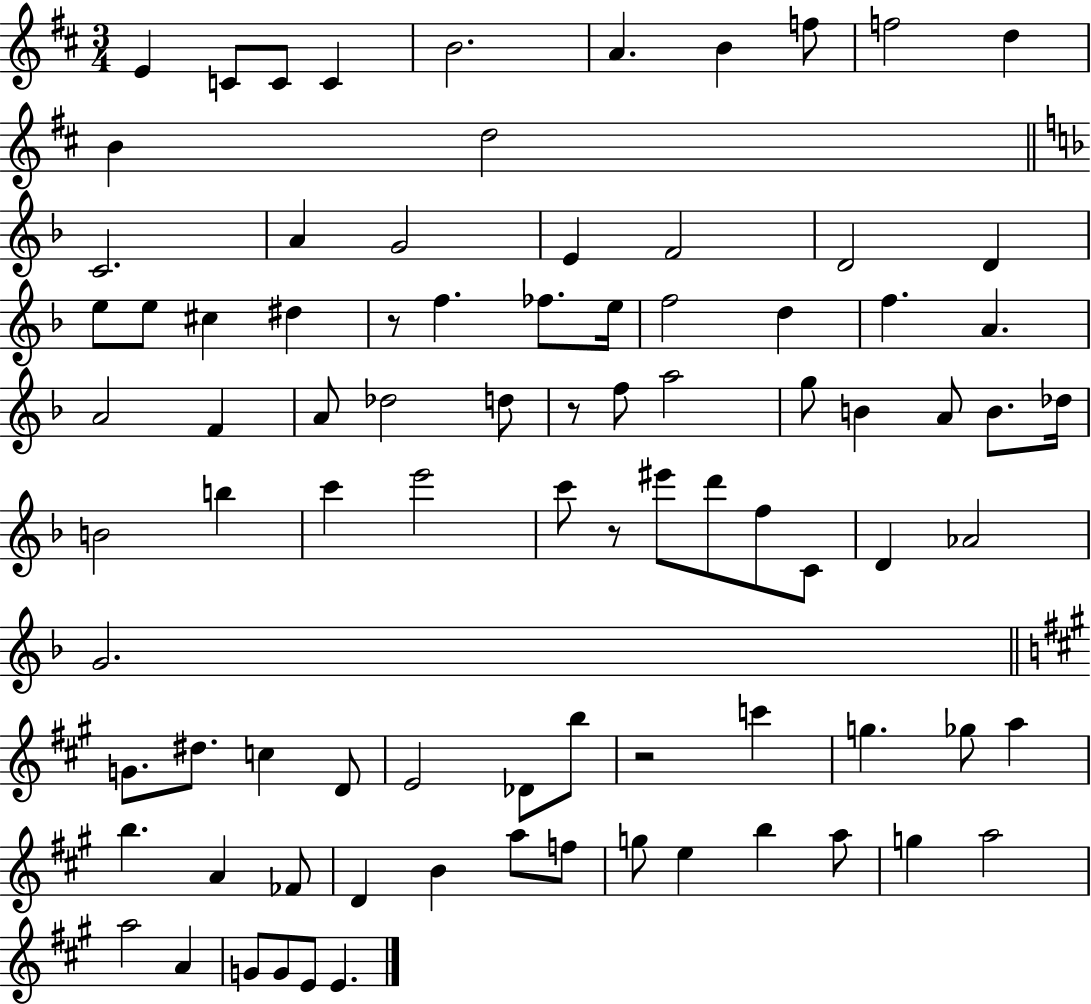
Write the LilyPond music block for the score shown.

{
  \clef treble
  \numericTimeSignature
  \time 3/4
  \key d \major
  e'4 c'8 c'8 c'4 | b'2. | a'4. b'4 f''8 | f''2 d''4 | \break b'4 d''2 | \bar "||" \break \key f \major c'2. | a'4 g'2 | e'4 f'2 | d'2 d'4 | \break e''8 e''8 cis''4 dis''4 | r8 f''4. fes''8. e''16 | f''2 d''4 | f''4. a'4. | \break a'2 f'4 | a'8 des''2 d''8 | r8 f''8 a''2 | g''8 b'4 a'8 b'8. des''16 | \break b'2 b''4 | c'''4 e'''2 | c'''8 r8 eis'''8 d'''8 f''8 c'8 | d'4 aes'2 | \break g'2. | \bar "||" \break \key a \major g'8. dis''8. c''4 d'8 | e'2 des'8 b''8 | r2 c'''4 | g''4. ges''8 a''4 | \break b''4. a'4 fes'8 | d'4 b'4 a''8 f''8 | g''8 e''4 b''4 a''8 | g''4 a''2 | \break a''2 a'4 | g'8 g'8 e'8 e'4. | \bar "|."
}